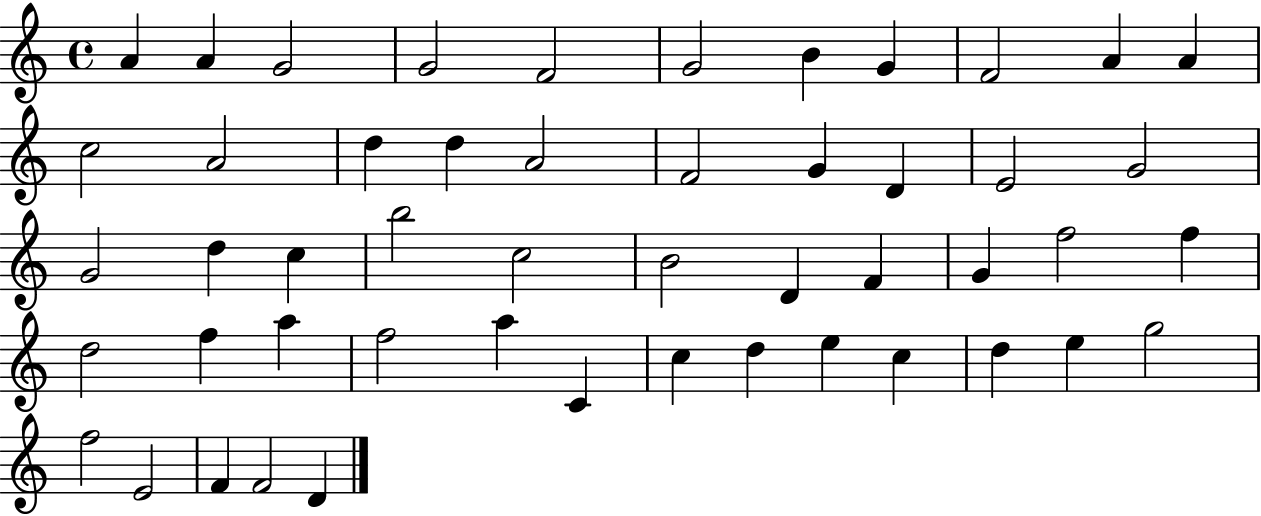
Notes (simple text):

A4/q A4/q G4/h G4/h F4/h G4/h B4/q G4/q F4/h A4/q A4/q C5/h A4/h D5/q D5/q A4/h F4/h G4/q D4/q E4/h G4/h G4/h D5/q C5/q B5/h C5/h B4/h D4/q F4/q G4/q F5/h F5/q D5/h F5/q A5/q F5/h A5/q C4/q C5/q D5/q E5/q C5/q D5/q E5/q G5/h F5/h E4/h F4/q F4/h D4/q